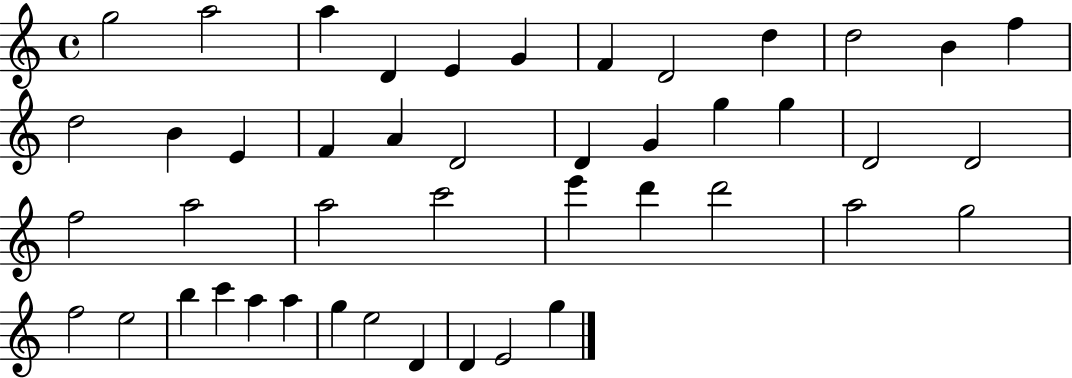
{
  \clef treble
  \time 4/4
  \defaultTimeSignature
  \key c \major
  g''2 a''2 | a''4 d'4 e'4 g'4 | f'4 d'2 d''4 | d''2 b'4 f''4 | \break d''2 b'4 e'4 | f'4 a'4 d'2 | d'4 g'4 g''4 g''4 | d'2 d'2 | \break f''2 a''2 | a''2 c'''2 | e'''4 d'''4 d'''2 | a''2 g''2 | \break f''2 e''2 | b''4 c'''4 a''4 a''4 | g''4 e''2 d'4 | d'4 e'2 g''4 | \break \bar "|."
}